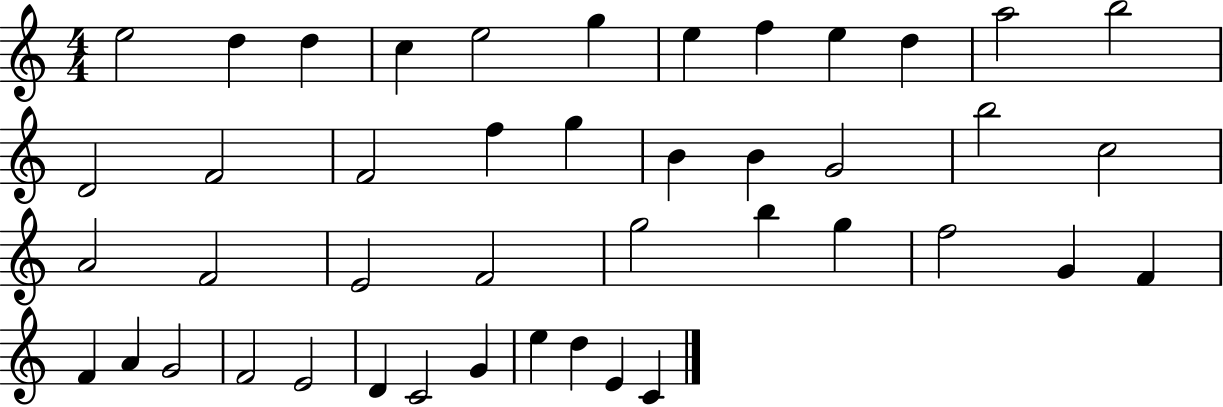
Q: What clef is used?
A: treble